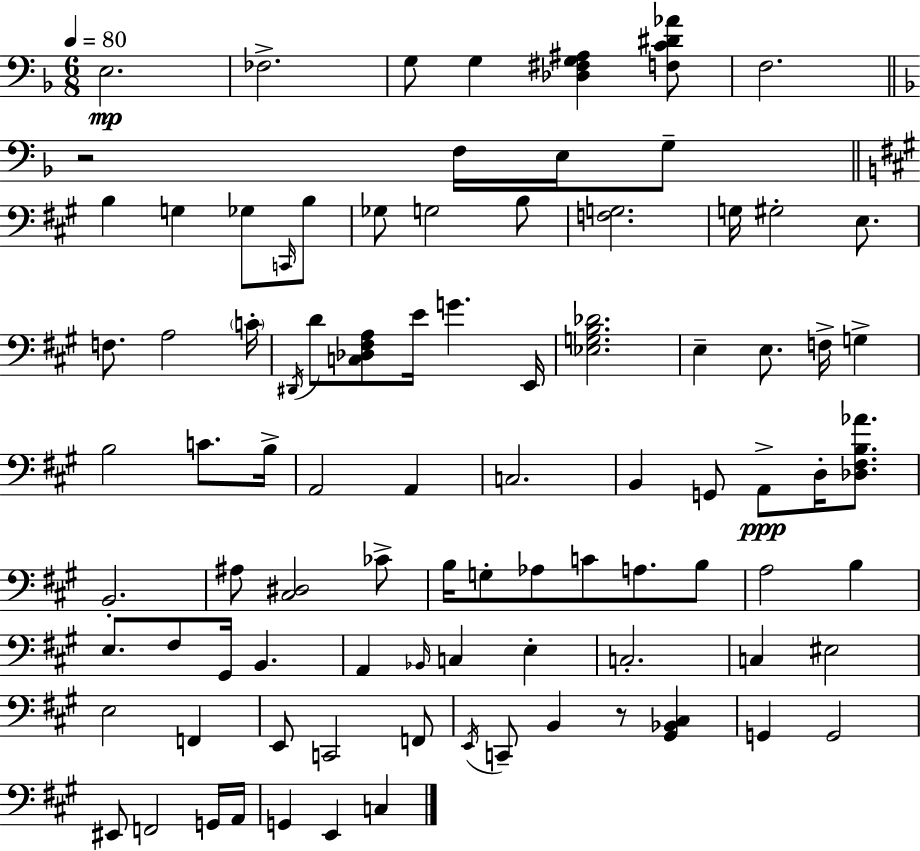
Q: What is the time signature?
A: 6/8